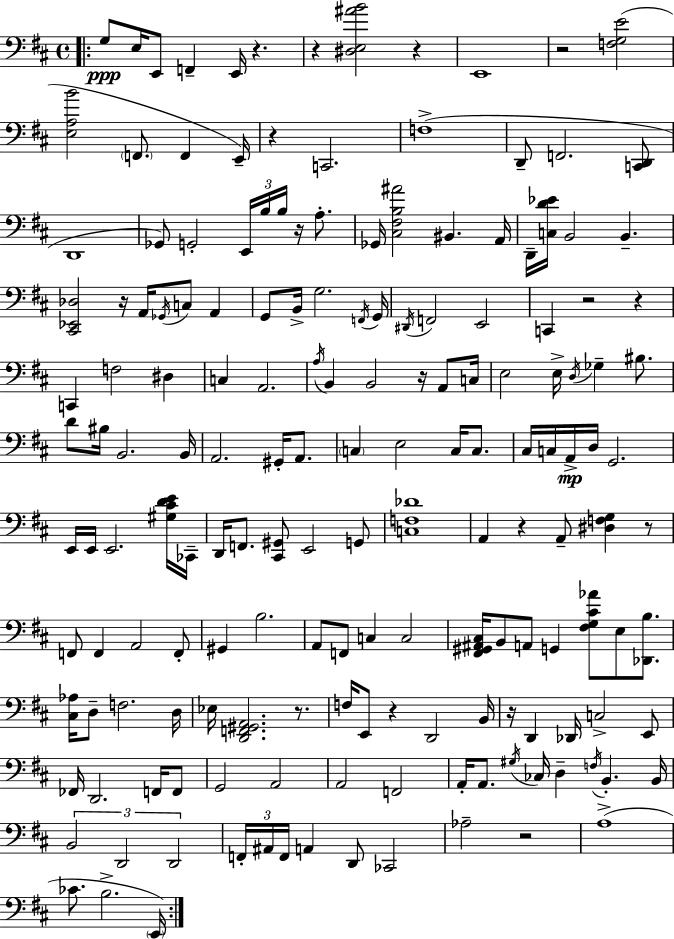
X:1
T:
M:C
L:1/8
K:D clef=bass
|: !ppp!G, E,/2 E,, !tenuto!=F,,2 E,,/2 z3 | z2 [^D,E,^AB]4 z2 | E,,8 | z4 ([=F,G,E]4 |
[E,A,B]4 =F,,3/2 =F,,2 !tenuto!E,,/2) | z2 =C,,6 | (!accent!=F,8 | !tenuto!D,, =F,,6 [=C,,D,,] |
D,,8 | _G,,) .=G,,4 (3E,,/2 B,/2 B,/2 z/2 .A,3/2 | _G,,/2 [C,F,B,^A]4 ^B,,3 =A,,/2 | !tenuto!D,,/2 [=C,D_E]/2 B,,4 !tenuto!B,,3 |
[C,,_E,,_D,]4 z/2 A,,/2 {/_G,,/2} =C, A,,2 | G,, !accent!B,,/2 G,6 {/=F,,/2} G,,/2 | {/^D,,/2} =F,,4 E,,4 | =C,,2 z4 z2 |
=C,,2 =F,4 ^D,2 | =C,2 A,,6 | {/A,/2} B,,2 B,,4 z/2 A,, =C,/2 | E,4 !accent!E,/2 {/D,/2} !tenuto!_G,2 ^B,3/2 |
D ^B,/2 =B,,6 =B,,/2 | A,,6 .^G,,/2 A,,3/2 | =C,2 E,4 =C,/2 =C,3/2 | C,/2 =C,/2 !mp!!accent!A,,/2 D,/2 G,,6 |
E,,/2 E,,/2 E,,6 [^G,CDE]/2 !tenuto!_C,,/2 | D,,/2 =F,,3/2 [C,,^G,,] E,,4 =G,, | [=C,=F,_D]8 | A,,2 z2 !tenuto!A,, [^D,=F,G,]2 z |
=F,, =F,,2 A,,4 .=F,, | ^G,,2 B,6 | A,, =F,, =C,2 =C,4 | [F,,^G,,^A,,C,]/2 B,, =A,, =G,,2 [F,=G,C_A] E, [_D,,B,]3/2 |
[C,_A,]/2 !tenuto!D, =F,6 D,/2 | _E,/2 [D,,=F,,^G,,A,,]6 z3/2 | =F,/2 E,, z2 D,,4 B,,/2 | z/2 D,,2 _D,,/2 !accent!=C,4 E,, |
_F,,/2 D,,6 =F,,/2 =F,, | G,,4 A,,4 | A,,4 =F,,4 | .A,,/2 A,,3/2 {/^G,/2} _C,/2 !tenuto!D,2 {/=F,/2} .B,,3 B,,/2 |
(3B,,4 D,,4 D,,4 | (3.=F,,/2 ^A,,/2 =F,,/2 =A,,2 D,, _C,,4 | !tenuto!_A,4 z4 | (!accent!A,8 |
_C3/2 !accent!B,6 E,,/2) :|